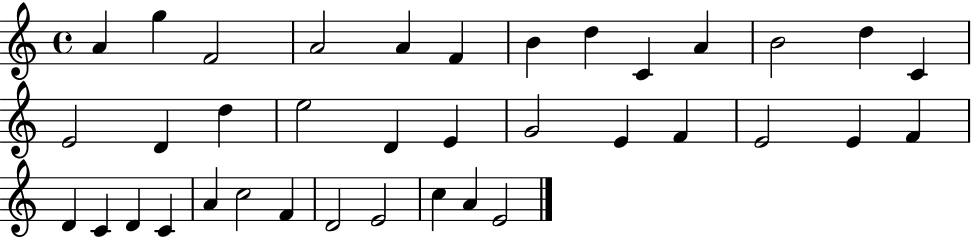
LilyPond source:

{
  \clef treble
  \time 4/4
  \defaultTimeSignature
  \key c \major
  a'4 g''4 f'2 | a'2 a'4 f'4 | b'4 d''4 c'4 a'4 | b'2 d''4 c'4 | \break e'2 d'4 d''4 | e''2 d'4 e'4 | g'2 e'4 f'4 | e'2 e'4 f'4 | \break d'4 c'4 d'4 c'4 | a'4 c''2 f'4 | d'2 e'2 | c''4 a'4 e'2 | \break \bar "|."
}